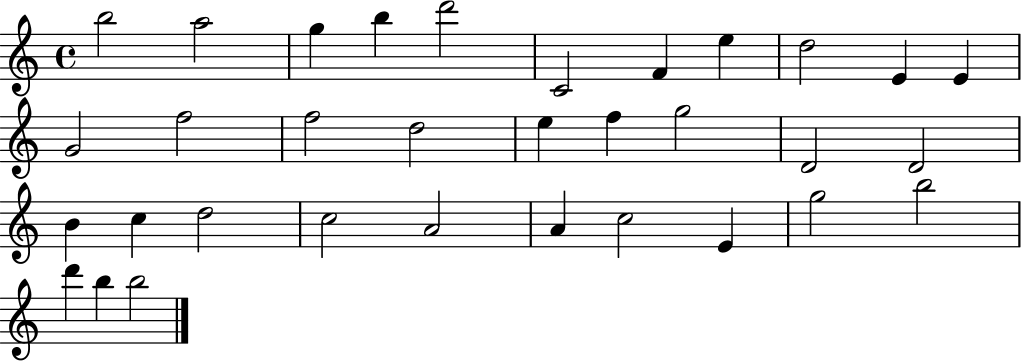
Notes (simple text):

B5/h A5/h G5/q B5/q D6/h C4/h F4/q E5/q D5/h E4/q E4/q G4/h F5/h F5/h D5/h E5/q F5/q G5/h D4/h D4/h B4/q C5/q D5/h C5/h A4/h A4/q C5/h E4/q G5/h B5/h D6/q B5/q B5/h